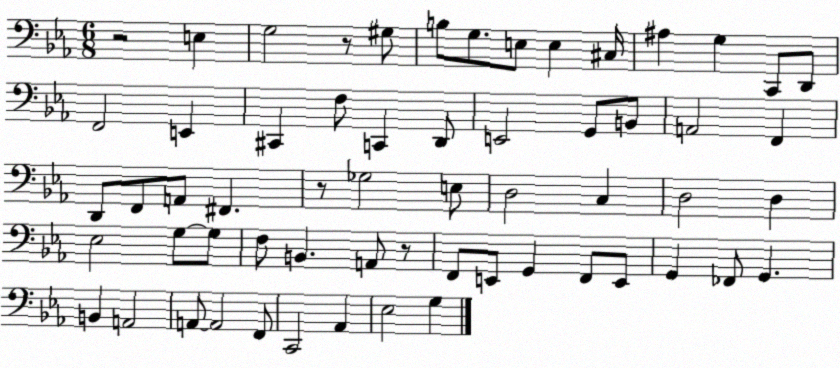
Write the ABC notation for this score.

X:1
T:
M:6/8
L:1/8
K:Eb clef=bass
z4 =E,2 | G,4 z ^G, | =B, G,3/2 =E, =E,2 ^C,/2 | ^A,2 G,2 C,, D,, |
F,,4 =E,,2 | ^C,,2 F, =C,,2 D,, | =E,,4 G,, =B,, | =A,,4 F,,2 |
D,, F,, =A,, ^F,,3 | z _G,4 =E, | D,4 C,2 | D,4 D,2 |
E,4 G,- G, | F, =B,,3 =A,, z | F,, =E,, G,,2 F,, =E,, | G,,2 _F,, G,,3 |
=B,,2 =A,,4 | =A,,- =A,,4 F,, | C,,4 A,,2 | E,4 G,2 |]